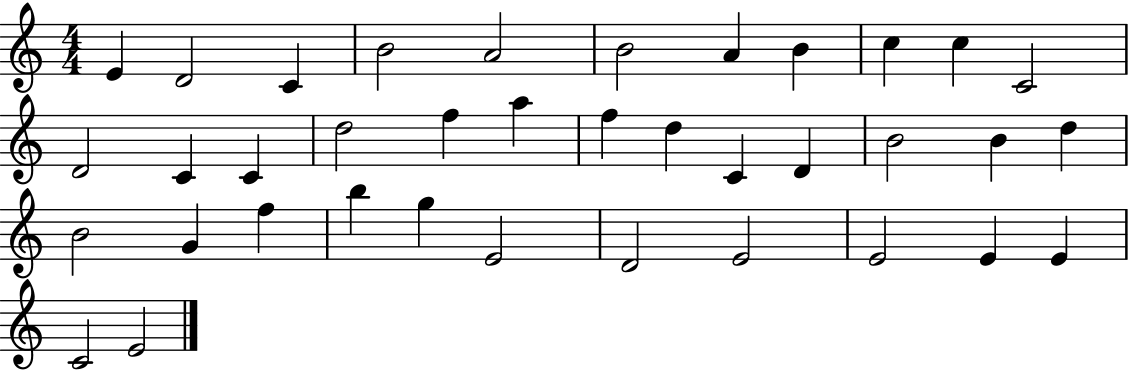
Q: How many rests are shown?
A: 0